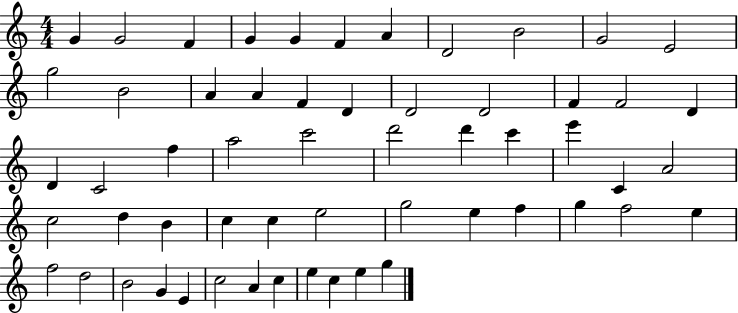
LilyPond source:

{
  \clef treble
  \numericTimeSignature
  \time 4/4
  \key c \major
  g'4 g'2 f'4 | g'4 g'4 f'4 a'4 | d'2 b'2 | g'2 e'2 | \break g''2 b'2 | a'4 a'4 f'4 d'4 | d'2 d'2 | f'4 f'2 d'4 | \break d'4 c'2 f''4 | a''2 c'''2 | d'''2 d'''4 c'''4 | e'''4 c'4 a'2 | \break c''2 d''4 b'4 | c''4 c''4 e''2 | g''2 e''4 f''4 | g''4 f''2 e''4 | \break f''2 d''2 | b'2 g'4 e'4 | c''2 a'4 c''4 | e''4 c''4 e''4 g''4 | \break \bar "|."
}